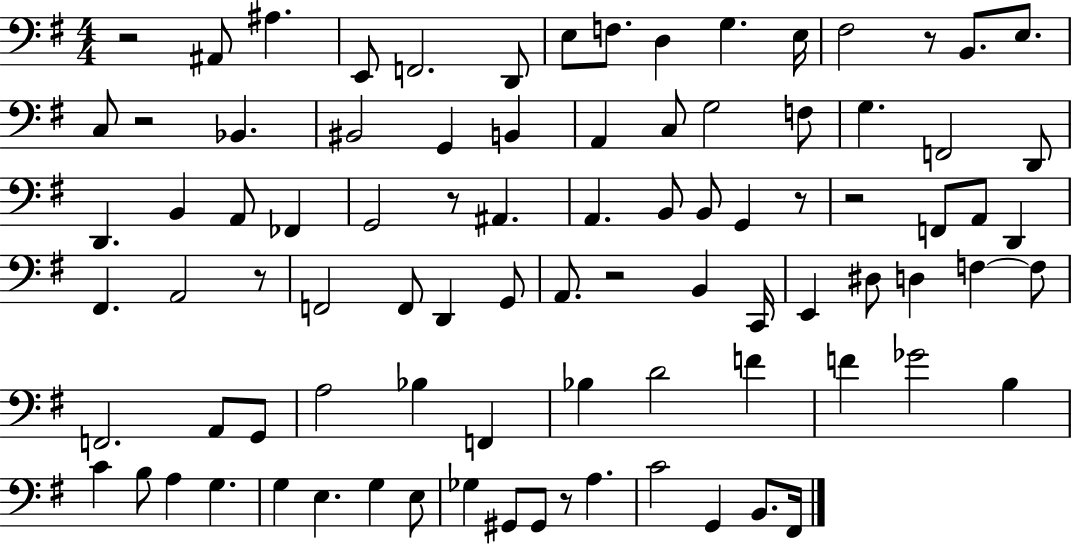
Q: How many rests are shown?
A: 9